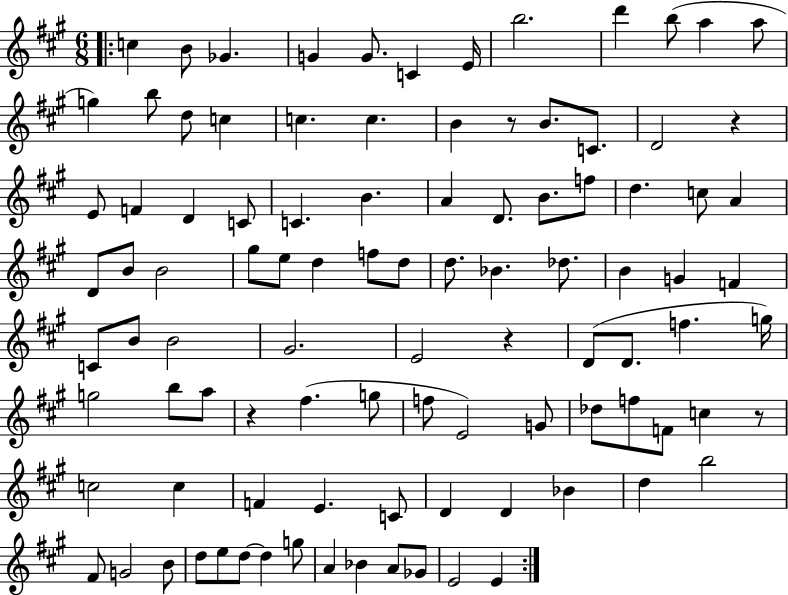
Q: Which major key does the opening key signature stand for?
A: A major